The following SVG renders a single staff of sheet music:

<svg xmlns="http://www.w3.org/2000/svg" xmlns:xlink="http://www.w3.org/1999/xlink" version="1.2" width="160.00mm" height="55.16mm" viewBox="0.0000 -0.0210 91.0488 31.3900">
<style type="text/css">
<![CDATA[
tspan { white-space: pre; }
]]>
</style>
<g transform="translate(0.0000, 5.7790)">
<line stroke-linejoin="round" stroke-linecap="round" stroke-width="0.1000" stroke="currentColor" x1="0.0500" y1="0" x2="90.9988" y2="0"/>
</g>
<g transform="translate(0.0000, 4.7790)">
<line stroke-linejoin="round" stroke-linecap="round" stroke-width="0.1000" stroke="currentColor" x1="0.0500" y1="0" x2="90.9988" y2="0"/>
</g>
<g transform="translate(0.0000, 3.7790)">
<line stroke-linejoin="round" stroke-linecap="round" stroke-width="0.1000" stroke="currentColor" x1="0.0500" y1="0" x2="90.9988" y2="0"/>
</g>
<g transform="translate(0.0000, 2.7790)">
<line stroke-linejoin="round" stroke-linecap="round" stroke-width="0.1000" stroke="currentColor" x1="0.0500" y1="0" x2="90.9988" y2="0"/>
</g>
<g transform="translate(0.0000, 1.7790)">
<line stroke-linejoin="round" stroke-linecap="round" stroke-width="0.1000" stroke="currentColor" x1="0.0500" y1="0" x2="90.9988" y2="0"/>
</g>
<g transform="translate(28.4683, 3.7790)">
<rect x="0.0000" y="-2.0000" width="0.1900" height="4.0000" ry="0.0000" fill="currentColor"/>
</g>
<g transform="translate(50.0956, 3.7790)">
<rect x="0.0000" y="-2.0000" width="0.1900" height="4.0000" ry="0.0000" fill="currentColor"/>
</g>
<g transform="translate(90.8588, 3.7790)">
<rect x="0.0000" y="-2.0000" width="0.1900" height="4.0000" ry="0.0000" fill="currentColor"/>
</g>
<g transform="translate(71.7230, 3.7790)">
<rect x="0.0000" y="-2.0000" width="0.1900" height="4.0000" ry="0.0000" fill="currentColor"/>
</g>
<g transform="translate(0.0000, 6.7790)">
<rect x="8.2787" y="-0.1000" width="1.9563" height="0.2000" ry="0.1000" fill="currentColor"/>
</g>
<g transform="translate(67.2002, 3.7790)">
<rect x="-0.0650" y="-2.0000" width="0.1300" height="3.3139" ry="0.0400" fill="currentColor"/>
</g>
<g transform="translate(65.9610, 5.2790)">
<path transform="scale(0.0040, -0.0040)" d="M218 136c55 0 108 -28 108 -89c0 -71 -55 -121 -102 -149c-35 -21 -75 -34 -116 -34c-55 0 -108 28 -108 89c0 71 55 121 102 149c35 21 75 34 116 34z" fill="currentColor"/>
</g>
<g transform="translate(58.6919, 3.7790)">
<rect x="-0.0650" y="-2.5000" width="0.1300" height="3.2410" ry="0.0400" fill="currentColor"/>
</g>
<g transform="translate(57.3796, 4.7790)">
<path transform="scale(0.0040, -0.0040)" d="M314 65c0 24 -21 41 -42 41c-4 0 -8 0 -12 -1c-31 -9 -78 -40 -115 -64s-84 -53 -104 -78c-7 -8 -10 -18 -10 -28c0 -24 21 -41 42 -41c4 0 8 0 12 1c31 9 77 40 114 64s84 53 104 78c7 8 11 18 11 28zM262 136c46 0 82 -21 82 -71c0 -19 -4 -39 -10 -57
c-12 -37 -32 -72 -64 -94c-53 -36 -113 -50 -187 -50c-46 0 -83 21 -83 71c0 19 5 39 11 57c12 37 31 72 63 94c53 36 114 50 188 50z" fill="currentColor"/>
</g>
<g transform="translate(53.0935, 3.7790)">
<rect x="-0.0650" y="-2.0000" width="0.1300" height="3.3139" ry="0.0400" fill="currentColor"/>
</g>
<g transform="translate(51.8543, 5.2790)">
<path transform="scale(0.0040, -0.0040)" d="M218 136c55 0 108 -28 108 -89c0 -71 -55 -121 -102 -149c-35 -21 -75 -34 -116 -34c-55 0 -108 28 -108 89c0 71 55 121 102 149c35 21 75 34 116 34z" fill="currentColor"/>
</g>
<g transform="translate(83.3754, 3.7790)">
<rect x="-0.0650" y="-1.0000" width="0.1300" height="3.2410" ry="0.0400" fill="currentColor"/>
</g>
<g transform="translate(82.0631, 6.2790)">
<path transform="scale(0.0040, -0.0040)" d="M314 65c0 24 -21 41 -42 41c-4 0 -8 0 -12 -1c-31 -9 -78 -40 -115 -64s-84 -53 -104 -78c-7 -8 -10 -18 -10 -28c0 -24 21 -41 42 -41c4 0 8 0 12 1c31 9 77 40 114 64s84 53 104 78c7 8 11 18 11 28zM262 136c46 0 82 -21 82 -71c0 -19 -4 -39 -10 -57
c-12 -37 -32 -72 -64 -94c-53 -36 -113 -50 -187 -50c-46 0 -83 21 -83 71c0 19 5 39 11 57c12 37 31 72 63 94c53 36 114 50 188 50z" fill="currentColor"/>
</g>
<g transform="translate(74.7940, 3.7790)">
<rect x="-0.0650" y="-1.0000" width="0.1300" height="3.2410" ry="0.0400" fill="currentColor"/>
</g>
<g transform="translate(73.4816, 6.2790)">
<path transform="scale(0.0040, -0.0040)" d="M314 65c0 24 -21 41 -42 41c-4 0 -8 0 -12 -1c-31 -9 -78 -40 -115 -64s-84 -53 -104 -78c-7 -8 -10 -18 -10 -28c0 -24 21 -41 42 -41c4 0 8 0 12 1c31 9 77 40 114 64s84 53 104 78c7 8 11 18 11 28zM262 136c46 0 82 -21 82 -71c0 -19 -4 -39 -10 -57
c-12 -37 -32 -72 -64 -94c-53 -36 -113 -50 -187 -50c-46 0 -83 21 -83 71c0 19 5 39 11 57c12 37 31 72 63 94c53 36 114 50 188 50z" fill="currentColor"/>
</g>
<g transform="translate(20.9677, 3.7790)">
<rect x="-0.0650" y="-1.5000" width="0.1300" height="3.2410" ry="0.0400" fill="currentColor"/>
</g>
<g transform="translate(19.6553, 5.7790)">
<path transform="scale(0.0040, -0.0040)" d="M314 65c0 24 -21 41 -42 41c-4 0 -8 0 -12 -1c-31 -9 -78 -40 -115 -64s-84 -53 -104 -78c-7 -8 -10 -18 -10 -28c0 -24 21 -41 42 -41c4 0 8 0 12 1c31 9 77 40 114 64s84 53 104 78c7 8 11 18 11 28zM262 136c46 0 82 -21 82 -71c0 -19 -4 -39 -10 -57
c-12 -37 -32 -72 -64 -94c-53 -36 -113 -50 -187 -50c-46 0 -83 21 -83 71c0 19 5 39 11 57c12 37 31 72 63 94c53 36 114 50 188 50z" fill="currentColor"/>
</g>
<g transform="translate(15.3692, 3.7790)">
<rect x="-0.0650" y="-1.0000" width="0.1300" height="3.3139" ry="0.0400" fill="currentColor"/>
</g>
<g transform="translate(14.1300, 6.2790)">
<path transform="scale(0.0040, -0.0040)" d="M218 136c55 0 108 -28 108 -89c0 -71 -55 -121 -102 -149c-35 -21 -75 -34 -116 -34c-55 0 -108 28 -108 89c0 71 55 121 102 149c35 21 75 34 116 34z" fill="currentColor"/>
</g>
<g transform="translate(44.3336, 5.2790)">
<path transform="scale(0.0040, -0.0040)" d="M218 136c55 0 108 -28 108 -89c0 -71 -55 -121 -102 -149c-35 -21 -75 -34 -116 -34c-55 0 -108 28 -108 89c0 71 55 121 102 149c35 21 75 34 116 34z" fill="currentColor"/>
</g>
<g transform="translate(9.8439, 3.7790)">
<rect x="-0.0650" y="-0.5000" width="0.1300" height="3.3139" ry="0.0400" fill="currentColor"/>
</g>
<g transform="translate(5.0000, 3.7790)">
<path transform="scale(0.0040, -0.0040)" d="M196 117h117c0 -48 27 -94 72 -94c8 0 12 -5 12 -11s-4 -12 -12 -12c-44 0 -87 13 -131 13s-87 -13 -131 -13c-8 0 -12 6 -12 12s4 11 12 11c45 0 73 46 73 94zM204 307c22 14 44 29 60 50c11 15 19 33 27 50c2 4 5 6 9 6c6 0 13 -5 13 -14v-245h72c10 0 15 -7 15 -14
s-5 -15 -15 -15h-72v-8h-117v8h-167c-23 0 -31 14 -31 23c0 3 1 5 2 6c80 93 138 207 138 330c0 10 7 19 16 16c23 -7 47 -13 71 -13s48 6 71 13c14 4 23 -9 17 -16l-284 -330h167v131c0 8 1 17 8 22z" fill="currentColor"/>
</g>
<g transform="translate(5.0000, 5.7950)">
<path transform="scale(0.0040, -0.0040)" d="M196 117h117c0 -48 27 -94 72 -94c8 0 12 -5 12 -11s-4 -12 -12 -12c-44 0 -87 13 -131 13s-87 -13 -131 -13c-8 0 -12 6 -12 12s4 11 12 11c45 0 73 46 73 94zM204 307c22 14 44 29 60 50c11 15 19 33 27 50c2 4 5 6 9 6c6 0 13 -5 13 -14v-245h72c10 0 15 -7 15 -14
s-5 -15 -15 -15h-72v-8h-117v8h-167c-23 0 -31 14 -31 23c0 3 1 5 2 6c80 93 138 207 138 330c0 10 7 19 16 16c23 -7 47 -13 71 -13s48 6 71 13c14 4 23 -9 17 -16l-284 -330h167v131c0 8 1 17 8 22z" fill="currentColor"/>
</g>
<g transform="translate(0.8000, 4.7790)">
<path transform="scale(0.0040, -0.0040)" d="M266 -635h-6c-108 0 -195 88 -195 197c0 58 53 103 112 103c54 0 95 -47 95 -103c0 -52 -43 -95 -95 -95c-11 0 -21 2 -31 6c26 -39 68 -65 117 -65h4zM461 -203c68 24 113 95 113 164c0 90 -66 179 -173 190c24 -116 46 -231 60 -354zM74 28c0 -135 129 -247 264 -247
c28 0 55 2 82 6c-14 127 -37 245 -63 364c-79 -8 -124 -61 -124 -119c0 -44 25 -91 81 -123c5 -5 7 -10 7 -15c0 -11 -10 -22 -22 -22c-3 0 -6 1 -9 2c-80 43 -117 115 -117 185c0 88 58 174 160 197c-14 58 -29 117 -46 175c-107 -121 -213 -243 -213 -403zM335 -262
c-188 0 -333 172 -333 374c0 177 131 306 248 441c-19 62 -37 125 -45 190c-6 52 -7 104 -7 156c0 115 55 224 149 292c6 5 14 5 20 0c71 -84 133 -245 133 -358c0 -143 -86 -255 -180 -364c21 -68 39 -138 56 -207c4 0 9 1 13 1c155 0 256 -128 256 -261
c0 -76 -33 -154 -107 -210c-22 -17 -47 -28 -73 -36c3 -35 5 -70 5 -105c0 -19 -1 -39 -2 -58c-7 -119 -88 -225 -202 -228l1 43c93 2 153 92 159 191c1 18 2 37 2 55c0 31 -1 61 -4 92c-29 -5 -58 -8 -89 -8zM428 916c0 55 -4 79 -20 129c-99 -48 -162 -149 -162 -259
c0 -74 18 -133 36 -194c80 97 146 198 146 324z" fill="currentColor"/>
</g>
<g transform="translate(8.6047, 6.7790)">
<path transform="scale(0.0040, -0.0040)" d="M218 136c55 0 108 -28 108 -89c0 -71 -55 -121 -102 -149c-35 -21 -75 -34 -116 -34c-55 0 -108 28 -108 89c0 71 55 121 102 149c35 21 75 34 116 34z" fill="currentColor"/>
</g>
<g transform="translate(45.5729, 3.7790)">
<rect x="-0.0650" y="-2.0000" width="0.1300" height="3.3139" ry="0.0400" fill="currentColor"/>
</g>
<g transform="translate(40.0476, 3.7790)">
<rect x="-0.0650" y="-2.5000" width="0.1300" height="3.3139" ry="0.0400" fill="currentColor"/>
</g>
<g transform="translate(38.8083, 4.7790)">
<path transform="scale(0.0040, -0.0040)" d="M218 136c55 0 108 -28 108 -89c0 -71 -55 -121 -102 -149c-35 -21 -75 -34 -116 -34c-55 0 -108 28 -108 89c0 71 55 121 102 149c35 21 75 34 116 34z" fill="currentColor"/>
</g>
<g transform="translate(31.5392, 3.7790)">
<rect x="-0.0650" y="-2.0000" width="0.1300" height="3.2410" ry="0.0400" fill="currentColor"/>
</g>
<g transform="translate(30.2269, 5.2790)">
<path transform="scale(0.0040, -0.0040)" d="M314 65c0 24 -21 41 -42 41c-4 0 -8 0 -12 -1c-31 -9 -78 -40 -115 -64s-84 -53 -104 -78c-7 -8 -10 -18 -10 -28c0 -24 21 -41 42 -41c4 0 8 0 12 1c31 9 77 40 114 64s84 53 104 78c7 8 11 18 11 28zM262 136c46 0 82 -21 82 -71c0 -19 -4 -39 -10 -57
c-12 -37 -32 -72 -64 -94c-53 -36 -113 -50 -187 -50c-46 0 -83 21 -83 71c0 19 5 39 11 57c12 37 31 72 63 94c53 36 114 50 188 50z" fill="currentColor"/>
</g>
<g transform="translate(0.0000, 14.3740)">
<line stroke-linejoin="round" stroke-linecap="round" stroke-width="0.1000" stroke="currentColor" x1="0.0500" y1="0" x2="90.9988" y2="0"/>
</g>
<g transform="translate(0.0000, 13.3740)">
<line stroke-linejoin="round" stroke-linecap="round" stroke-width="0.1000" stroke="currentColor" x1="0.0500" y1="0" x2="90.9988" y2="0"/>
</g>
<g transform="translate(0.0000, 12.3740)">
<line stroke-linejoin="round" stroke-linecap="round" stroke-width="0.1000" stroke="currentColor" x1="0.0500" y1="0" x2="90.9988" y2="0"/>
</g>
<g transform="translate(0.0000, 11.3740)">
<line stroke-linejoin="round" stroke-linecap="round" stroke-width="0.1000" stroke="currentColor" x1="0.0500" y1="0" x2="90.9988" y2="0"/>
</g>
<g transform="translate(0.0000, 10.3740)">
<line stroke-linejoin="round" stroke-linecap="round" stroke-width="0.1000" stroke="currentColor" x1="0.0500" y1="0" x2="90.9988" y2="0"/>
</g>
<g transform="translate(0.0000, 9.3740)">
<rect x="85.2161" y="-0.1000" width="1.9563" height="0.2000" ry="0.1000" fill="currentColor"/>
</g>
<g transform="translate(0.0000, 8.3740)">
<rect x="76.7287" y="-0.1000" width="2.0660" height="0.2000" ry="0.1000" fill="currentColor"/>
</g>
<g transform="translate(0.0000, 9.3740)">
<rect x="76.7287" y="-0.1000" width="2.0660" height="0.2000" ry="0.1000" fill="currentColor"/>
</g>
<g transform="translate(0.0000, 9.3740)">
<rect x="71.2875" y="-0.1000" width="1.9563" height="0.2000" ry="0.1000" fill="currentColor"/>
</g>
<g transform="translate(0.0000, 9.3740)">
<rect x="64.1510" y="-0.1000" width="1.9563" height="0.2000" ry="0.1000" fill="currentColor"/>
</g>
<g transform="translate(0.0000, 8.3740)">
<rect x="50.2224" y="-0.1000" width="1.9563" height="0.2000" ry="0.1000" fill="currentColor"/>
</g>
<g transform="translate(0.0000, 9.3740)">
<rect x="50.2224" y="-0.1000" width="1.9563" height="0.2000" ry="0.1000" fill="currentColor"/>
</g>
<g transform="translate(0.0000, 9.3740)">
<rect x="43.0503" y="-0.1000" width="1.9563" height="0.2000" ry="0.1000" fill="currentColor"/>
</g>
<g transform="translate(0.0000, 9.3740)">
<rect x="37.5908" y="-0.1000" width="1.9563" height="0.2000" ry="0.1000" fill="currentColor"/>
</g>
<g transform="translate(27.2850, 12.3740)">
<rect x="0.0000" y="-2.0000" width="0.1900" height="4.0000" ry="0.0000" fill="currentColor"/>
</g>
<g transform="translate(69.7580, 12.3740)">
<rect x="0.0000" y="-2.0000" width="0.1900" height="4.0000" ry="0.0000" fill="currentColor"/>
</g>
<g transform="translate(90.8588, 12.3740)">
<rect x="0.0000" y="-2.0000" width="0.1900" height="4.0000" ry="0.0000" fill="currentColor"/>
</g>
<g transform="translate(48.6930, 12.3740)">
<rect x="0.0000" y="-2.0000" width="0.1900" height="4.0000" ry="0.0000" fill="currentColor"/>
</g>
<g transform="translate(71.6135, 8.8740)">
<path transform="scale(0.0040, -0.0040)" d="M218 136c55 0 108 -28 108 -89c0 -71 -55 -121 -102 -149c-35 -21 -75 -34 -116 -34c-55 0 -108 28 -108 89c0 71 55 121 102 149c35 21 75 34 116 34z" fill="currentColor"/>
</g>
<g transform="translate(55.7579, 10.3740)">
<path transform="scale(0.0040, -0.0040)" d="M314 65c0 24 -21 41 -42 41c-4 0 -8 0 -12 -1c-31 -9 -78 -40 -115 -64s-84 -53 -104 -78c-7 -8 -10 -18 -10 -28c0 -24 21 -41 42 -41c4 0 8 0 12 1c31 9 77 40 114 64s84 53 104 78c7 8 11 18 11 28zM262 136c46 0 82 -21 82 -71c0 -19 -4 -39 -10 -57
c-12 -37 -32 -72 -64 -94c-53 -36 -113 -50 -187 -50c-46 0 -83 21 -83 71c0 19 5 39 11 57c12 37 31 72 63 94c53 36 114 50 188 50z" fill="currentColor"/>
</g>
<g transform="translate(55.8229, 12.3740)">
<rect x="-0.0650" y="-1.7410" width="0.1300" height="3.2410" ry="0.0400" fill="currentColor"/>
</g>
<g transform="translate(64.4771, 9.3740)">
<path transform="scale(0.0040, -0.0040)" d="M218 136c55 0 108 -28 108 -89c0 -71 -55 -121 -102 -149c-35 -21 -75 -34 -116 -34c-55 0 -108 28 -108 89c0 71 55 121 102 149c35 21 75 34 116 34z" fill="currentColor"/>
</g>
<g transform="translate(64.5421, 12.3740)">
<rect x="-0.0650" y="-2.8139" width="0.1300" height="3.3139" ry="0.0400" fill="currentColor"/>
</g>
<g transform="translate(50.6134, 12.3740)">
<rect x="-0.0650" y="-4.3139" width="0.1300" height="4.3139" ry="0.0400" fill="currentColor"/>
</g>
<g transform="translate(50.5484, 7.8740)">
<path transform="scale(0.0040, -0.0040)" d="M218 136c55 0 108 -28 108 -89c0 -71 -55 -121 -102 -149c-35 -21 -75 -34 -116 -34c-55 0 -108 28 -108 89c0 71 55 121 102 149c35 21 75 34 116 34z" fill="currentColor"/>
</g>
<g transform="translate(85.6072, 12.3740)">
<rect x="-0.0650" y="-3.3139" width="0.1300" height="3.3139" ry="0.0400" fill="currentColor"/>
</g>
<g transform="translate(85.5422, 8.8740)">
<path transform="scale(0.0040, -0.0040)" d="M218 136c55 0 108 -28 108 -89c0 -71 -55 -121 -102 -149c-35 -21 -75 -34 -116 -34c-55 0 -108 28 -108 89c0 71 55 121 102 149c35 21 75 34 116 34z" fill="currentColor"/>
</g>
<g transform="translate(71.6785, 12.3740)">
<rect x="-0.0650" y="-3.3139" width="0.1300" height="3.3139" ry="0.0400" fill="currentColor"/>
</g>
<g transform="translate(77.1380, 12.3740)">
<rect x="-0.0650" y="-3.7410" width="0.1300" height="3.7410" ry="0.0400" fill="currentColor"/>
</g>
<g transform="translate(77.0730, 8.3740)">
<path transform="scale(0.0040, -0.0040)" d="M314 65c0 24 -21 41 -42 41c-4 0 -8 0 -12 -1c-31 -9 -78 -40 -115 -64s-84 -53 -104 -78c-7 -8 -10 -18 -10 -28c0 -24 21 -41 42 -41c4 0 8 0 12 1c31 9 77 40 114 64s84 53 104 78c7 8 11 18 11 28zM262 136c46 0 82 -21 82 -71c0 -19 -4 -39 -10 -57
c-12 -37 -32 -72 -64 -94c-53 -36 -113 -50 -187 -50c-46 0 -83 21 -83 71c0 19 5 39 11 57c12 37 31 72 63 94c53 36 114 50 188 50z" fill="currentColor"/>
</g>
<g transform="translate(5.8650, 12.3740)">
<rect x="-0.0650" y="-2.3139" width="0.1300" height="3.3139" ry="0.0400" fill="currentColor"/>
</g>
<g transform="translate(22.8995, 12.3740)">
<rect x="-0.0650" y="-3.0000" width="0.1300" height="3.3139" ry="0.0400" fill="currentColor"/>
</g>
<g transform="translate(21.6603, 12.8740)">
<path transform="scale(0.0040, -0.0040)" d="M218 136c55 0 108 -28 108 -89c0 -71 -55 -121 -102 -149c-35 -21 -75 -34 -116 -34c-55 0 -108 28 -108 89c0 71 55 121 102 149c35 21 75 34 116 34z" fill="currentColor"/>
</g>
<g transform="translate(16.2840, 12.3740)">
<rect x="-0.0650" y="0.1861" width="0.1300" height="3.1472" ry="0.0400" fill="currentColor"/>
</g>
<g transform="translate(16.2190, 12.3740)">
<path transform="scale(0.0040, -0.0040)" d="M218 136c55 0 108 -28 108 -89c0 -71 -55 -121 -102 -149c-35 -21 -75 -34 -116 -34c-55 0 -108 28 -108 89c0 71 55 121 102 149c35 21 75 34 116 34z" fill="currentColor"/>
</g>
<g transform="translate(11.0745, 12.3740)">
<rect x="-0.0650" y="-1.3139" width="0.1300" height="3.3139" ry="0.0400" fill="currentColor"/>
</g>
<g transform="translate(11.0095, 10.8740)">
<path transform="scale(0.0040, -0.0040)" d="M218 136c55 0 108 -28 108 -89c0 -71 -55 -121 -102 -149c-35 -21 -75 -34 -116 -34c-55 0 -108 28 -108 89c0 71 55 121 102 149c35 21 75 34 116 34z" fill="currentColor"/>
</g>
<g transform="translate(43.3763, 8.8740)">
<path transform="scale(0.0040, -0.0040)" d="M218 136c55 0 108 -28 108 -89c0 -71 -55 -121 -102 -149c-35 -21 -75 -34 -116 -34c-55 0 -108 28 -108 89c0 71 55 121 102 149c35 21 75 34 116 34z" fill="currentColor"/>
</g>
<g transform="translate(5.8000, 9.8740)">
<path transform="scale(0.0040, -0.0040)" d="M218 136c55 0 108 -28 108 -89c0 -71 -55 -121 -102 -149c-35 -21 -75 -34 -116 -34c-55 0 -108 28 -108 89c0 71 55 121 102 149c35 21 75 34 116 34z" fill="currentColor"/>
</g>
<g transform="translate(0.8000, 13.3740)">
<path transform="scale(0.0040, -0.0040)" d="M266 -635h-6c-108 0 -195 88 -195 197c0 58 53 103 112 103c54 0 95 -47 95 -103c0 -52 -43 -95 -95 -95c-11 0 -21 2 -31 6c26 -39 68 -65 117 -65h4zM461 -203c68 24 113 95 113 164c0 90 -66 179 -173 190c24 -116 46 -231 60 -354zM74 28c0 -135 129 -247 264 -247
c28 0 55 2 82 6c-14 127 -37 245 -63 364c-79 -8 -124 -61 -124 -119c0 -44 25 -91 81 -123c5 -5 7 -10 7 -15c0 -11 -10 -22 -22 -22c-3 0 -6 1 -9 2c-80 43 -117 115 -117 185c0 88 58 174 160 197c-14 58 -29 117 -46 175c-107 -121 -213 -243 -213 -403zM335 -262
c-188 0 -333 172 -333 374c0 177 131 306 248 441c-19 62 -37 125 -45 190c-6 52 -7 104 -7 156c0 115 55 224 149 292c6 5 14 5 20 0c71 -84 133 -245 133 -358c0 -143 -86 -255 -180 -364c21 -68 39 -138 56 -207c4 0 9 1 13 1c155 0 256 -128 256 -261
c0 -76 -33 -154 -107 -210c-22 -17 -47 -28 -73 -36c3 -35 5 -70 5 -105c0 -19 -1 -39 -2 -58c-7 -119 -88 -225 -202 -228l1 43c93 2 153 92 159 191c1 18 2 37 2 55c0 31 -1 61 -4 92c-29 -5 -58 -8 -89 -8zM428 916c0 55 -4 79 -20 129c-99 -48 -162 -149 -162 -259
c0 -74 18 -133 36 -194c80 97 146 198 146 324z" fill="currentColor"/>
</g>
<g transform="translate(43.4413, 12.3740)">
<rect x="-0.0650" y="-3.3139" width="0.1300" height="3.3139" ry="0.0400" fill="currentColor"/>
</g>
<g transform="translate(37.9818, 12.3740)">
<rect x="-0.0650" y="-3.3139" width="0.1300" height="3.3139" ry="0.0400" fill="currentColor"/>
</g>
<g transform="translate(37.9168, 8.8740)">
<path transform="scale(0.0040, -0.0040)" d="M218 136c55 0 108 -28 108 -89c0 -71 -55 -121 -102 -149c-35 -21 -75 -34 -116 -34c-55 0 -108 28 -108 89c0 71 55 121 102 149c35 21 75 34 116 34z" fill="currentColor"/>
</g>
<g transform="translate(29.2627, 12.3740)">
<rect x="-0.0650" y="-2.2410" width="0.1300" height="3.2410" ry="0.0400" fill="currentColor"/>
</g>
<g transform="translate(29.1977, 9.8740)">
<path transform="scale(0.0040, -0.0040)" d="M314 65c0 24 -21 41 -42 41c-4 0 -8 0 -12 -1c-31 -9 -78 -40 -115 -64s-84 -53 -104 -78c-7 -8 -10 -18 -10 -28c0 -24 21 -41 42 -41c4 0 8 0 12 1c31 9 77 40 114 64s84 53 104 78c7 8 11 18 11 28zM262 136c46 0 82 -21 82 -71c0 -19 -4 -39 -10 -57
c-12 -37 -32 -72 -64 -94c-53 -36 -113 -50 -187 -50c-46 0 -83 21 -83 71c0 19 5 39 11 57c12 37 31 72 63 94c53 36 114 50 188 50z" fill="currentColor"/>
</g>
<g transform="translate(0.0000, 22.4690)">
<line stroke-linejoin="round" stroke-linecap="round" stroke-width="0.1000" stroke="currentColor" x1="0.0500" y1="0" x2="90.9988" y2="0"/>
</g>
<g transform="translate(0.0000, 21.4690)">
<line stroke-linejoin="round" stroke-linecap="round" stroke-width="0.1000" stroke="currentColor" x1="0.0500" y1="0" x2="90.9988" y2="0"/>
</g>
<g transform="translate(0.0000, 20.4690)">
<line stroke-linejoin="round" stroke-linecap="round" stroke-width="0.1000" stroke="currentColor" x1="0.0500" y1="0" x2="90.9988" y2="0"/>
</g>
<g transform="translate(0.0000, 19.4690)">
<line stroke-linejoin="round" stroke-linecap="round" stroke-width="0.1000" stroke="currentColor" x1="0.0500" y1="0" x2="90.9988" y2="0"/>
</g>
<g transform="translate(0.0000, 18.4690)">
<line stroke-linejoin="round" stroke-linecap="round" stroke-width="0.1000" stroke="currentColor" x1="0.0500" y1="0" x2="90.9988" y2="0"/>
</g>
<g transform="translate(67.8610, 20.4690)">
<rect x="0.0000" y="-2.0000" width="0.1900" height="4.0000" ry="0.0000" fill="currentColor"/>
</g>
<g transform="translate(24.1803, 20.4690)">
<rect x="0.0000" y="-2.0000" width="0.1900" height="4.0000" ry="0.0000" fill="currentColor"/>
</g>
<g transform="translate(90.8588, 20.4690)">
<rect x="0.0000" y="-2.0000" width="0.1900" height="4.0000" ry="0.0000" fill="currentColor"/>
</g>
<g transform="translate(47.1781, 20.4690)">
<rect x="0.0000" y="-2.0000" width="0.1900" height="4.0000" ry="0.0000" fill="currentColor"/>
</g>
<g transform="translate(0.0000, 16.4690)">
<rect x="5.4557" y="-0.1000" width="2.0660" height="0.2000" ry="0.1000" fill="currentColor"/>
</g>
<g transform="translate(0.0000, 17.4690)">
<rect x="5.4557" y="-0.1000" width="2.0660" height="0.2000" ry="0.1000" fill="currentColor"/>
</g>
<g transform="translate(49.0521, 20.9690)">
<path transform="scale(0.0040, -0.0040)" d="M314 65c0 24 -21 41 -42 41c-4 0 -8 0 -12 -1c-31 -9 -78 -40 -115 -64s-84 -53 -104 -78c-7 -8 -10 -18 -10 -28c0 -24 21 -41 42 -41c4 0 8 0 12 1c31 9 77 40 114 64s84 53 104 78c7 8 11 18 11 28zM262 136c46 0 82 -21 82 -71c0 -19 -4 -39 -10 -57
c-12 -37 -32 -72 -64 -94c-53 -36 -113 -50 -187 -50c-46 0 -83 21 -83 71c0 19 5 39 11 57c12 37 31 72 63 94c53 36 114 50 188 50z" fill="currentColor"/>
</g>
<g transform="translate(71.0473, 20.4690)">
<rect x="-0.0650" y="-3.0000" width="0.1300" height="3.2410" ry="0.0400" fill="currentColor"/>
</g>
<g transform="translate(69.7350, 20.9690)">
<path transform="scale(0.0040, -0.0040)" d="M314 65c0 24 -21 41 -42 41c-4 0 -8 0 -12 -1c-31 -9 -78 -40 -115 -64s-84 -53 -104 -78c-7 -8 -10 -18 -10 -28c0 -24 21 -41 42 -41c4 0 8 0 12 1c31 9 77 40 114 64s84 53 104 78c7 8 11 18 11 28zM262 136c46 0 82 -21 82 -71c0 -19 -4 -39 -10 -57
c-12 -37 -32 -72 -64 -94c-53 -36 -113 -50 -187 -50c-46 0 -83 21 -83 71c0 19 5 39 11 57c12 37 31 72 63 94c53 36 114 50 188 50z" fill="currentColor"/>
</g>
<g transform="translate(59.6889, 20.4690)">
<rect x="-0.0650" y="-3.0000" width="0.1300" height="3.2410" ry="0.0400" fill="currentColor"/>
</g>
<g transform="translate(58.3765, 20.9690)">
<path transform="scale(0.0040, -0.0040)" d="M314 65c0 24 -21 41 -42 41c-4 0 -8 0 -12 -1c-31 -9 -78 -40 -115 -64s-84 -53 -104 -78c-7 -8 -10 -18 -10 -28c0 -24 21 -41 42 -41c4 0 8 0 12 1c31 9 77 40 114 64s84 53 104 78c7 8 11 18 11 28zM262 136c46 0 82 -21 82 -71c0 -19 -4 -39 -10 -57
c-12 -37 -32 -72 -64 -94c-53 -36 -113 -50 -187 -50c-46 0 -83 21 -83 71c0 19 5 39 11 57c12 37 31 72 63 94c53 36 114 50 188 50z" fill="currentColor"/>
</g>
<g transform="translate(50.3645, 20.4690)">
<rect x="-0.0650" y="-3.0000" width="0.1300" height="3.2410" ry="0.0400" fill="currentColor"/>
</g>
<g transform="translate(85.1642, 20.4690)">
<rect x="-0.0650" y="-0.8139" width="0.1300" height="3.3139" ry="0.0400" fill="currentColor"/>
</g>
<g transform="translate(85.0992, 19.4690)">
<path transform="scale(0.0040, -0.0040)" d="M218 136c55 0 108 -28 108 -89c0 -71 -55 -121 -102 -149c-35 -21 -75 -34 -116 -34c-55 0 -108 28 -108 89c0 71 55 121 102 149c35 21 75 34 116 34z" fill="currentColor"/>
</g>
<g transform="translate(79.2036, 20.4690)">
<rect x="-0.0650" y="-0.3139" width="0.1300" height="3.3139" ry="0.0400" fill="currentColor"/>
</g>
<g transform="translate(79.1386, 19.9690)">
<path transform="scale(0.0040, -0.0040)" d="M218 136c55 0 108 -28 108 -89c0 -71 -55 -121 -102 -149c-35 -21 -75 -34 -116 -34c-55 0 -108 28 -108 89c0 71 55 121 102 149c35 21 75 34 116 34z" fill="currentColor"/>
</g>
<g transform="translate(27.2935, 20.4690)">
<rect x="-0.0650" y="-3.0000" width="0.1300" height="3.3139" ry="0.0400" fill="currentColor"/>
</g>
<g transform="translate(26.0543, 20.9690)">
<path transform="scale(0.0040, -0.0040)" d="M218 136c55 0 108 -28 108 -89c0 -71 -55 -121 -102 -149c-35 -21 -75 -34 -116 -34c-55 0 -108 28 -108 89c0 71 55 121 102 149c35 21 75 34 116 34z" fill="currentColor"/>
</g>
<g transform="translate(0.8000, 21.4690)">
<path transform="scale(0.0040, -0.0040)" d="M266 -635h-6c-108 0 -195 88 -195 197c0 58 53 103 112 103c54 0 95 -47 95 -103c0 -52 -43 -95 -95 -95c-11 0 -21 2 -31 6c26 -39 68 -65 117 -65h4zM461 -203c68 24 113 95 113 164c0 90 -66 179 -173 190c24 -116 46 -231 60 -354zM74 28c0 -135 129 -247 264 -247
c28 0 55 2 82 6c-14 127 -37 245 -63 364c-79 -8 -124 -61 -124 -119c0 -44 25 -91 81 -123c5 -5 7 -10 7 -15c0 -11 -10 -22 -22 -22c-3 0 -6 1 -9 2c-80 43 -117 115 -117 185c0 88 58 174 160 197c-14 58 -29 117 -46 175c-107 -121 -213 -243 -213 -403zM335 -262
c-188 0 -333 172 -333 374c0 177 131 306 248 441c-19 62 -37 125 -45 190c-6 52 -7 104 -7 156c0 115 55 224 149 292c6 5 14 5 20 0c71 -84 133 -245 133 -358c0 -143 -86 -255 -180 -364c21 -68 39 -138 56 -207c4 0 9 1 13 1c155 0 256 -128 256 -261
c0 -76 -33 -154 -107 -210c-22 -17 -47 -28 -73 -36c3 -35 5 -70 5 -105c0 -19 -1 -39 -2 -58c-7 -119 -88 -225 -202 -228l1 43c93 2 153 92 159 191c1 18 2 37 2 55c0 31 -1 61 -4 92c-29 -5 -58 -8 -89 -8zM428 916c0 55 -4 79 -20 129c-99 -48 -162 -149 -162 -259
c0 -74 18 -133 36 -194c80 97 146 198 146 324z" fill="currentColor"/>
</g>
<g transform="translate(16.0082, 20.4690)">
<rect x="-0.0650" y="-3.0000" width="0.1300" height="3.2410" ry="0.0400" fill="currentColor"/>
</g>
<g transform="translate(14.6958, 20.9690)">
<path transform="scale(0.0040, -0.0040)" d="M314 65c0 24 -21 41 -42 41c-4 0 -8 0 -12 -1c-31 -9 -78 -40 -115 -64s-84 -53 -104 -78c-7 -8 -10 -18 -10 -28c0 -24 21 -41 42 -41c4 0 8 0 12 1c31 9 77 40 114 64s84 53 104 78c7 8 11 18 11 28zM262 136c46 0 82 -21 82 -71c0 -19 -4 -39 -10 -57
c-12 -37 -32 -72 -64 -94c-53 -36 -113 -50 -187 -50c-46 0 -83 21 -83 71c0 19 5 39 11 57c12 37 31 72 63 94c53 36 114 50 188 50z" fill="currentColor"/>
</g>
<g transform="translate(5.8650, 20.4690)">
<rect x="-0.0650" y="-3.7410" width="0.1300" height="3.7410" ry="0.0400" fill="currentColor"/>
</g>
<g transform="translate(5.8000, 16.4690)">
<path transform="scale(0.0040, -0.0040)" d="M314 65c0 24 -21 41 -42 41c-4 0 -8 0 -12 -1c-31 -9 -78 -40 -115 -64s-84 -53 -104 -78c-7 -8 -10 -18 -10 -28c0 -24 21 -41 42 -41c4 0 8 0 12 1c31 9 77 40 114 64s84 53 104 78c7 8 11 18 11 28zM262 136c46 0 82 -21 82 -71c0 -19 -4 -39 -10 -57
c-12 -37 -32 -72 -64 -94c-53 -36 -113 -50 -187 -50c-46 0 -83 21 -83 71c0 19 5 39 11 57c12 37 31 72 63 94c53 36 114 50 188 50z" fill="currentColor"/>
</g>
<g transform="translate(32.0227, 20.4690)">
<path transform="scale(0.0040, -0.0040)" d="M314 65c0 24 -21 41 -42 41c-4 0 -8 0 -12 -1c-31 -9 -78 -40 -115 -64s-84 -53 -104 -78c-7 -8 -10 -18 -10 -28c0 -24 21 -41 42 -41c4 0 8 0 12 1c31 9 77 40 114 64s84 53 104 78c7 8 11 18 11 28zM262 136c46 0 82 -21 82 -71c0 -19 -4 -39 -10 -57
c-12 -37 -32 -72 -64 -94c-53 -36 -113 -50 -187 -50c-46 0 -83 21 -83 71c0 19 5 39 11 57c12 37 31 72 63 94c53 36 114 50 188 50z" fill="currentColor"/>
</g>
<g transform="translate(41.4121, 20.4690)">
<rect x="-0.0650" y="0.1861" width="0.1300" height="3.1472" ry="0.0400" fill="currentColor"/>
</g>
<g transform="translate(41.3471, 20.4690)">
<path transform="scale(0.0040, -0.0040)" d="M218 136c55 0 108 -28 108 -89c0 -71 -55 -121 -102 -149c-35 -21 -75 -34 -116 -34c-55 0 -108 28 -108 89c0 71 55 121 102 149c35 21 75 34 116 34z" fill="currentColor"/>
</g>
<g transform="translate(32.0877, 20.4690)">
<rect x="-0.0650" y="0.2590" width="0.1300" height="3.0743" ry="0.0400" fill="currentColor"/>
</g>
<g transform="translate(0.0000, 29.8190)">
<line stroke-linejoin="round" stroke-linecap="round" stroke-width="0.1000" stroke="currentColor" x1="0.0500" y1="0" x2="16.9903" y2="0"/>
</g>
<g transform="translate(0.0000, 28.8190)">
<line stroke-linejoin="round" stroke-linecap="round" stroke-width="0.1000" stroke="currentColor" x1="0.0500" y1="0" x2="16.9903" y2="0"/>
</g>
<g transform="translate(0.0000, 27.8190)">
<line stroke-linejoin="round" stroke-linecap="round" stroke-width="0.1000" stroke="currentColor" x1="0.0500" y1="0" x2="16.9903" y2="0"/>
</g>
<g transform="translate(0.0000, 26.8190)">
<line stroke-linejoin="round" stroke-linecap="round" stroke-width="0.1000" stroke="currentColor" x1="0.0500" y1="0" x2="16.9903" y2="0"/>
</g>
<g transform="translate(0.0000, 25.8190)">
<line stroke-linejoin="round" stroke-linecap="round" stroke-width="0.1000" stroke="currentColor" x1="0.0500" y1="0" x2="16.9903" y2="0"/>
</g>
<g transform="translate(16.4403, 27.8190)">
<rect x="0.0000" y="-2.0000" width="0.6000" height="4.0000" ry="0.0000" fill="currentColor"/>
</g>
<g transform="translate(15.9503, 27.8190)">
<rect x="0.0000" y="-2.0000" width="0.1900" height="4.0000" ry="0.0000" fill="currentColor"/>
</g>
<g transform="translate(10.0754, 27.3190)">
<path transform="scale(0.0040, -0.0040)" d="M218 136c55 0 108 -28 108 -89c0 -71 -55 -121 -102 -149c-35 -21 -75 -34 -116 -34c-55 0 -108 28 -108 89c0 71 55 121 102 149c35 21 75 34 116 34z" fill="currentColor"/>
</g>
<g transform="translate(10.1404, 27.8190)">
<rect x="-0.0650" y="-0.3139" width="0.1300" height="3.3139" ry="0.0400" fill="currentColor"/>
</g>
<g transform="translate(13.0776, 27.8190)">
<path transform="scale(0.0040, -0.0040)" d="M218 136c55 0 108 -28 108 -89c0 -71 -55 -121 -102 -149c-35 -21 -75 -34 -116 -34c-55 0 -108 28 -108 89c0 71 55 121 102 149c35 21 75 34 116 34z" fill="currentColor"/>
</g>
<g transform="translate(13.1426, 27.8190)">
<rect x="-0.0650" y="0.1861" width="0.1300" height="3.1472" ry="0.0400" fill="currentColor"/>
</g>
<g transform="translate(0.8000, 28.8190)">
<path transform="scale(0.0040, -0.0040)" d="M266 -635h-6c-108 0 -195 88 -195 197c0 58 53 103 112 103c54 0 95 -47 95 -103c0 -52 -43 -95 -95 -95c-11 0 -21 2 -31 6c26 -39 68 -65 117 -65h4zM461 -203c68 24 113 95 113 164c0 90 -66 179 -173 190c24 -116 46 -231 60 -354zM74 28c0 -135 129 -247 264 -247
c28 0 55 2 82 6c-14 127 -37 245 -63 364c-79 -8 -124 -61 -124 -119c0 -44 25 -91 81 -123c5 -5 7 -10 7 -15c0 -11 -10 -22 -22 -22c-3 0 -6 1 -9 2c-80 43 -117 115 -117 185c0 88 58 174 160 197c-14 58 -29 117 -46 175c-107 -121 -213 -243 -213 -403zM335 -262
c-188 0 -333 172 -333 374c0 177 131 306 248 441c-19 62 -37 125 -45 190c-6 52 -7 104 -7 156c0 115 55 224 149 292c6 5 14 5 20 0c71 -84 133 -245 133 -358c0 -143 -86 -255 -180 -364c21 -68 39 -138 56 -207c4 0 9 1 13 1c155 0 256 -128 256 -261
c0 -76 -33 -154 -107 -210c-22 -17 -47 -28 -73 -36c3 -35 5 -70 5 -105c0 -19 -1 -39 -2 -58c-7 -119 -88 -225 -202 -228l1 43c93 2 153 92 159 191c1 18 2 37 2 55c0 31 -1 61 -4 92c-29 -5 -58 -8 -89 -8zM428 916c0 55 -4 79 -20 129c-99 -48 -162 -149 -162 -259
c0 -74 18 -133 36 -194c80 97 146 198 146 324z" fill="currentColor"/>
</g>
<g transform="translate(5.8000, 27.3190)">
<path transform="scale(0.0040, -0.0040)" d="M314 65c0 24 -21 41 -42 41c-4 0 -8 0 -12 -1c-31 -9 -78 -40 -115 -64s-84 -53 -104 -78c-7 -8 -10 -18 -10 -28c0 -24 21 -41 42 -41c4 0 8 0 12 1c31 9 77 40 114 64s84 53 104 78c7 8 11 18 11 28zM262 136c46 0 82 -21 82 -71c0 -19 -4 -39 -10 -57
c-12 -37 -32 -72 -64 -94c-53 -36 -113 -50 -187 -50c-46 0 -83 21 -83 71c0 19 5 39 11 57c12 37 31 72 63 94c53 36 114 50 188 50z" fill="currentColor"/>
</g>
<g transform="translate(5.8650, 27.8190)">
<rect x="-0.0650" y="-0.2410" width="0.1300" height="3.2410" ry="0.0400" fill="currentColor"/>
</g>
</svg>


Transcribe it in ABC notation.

X:1
T:
M:4/4
L:1/8
K:C
C2 D2 E4 | F4 G2 F2 | F2 G4 F2 | D4 D4 |
g2 e2 B2 A2 | g4 b2 b2 | d'2 f4 a2 | b2 c'4 b2 |
c'4 A4 | A2 B4 B2 | A4 A4 | A4 c2 d2 |
c4 c2 B2 |]